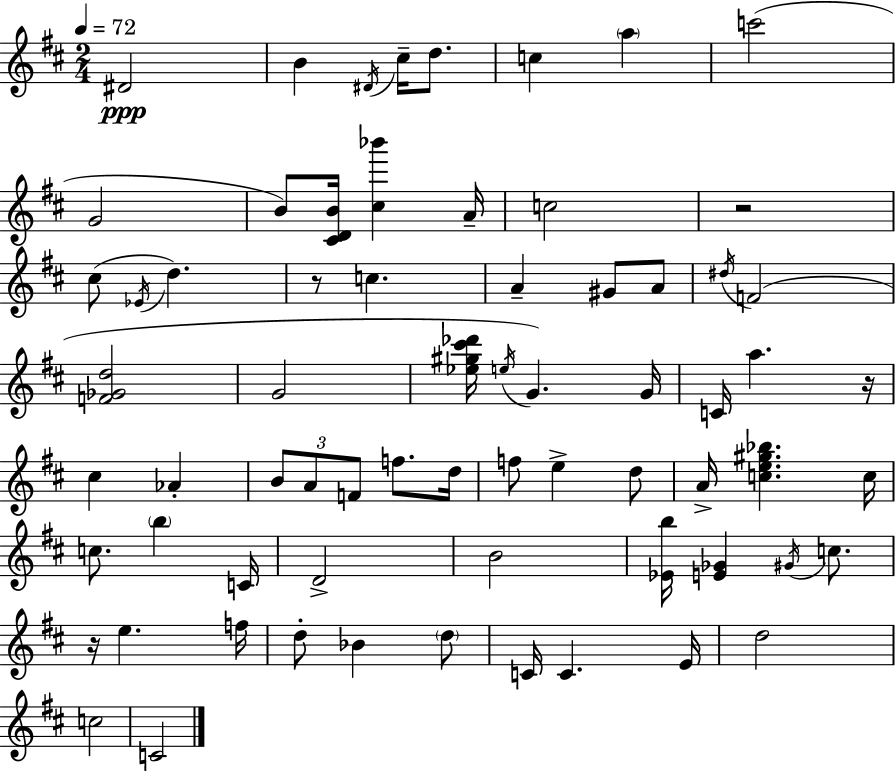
D#4/h B4/q {D#4/s} C#5/s D5/e. C5/q A5/q C6/h G4/h B4/e [C#4,D4,B4]/s [C#5,Bb6]/q A4/s C5/h R/h C#5/e {Eb4/s} D5/q. R/e C5/q. A4/q G#4/e A4/e {D#5/s} F4/h [F4,Gb4,D5]/h G4/h [Eb5,G#5,C#6,Db6]/s {E5/s} G4/q. G4/s C4/s A5/q. R/s C#5/q Ab4/q 3(B4/e A4/e F4/e) F5/e. D5/s F5/e E5/q D5/e A4/s [C5,E5,G#5,Bb5]/q. C5/s C5/e. B5/q C4/s D4/h B4/h [Eb4,B5]/s [E4,Gb4]/q {G#4/s} C5/e. R/s E5/q. F5/s D5/e Bb4/q D5/e C4/s C4/q. E4/s D5/h C5/h C4/h